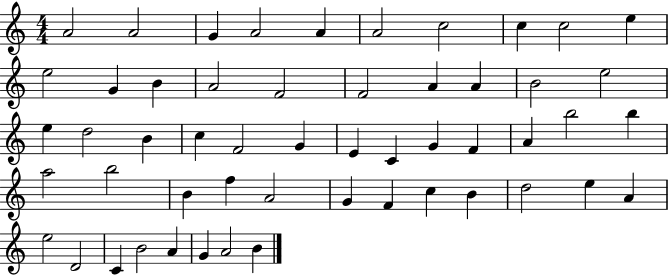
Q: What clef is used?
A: treble